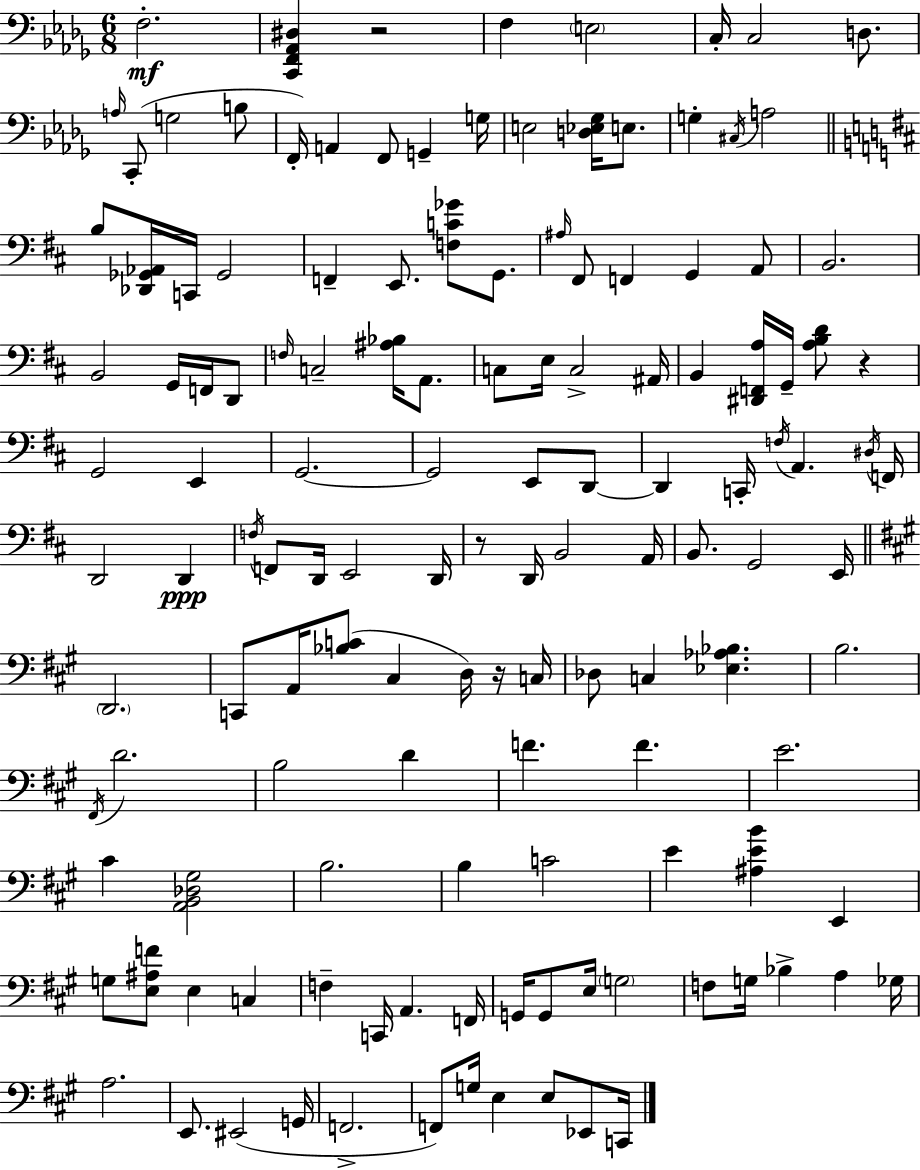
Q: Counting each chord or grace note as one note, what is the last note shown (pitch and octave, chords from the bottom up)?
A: C2